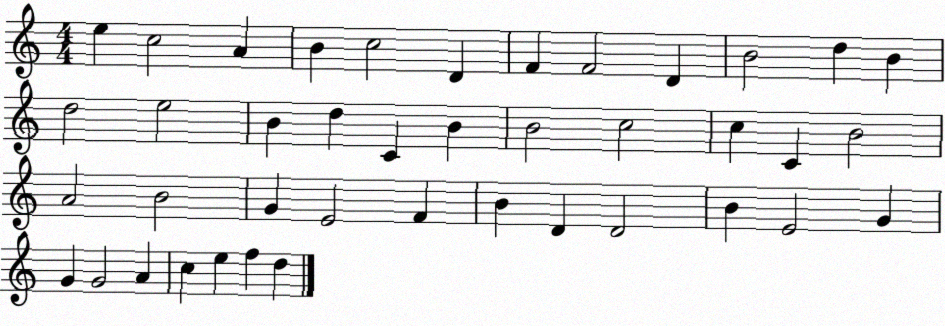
X:1
T:
M:4/4
L:1/8
K:C
e2 c4 A2 | B2 c4 D2 | F2 F4 D2 | B4 d2 B2 |
d4 e4 | B2 d2 C2 B2 | B4 c4 | c2 C2 B4 |
A4 B4 | G2 E4 F2 | B2 D2 D4 | B2 E4 G2 |
G2 G4 A2 | c2 e2 f2 d2 |]